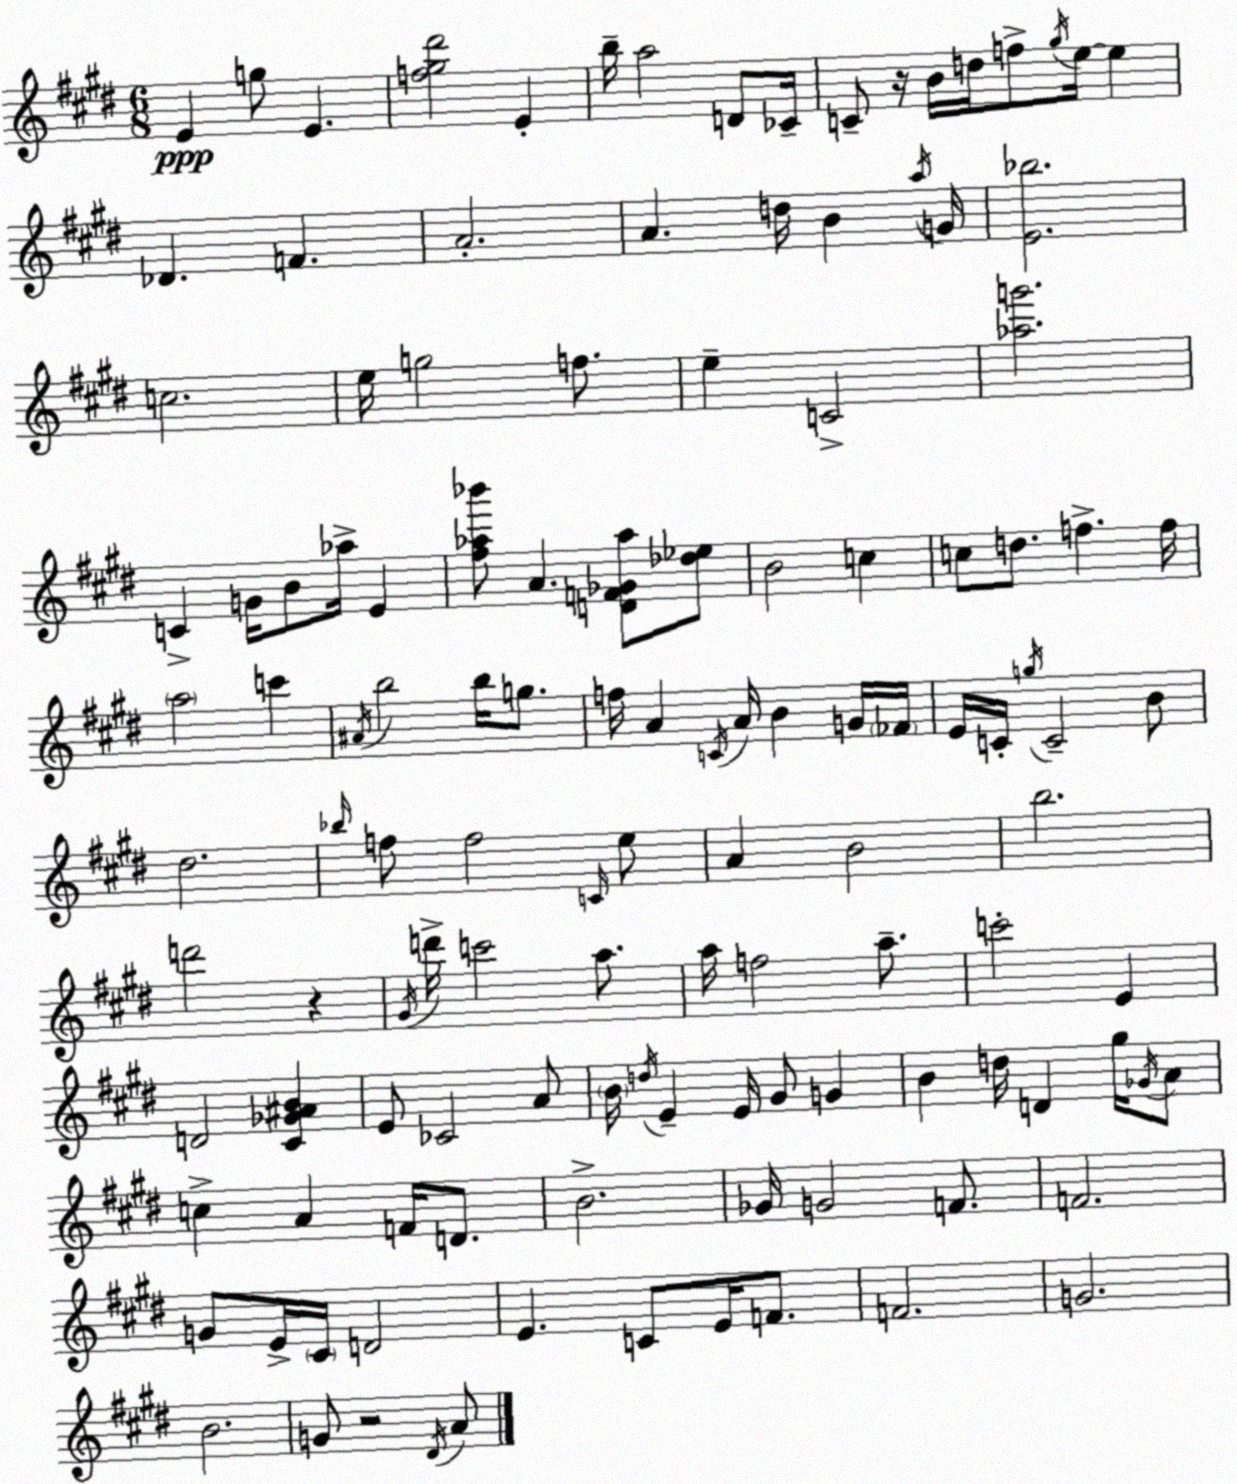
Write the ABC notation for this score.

X:1
T:
M:6/8
L:1/8
K:E
!ppp!E2 =g E3 | [=fgd']4 .E2 | !tenuto!b/2 a4 =D !tenuto!_C/2 | !tenuto!=C z/2 B/2 =d/2 !accent!=f {/g/2} e/2- e2 |
_D3 =F3 | .A6 | A3 =d/2 B2 {/a/2} =G/2 | [E_b]6 |
=c6 | e/2 =g4 =f3/2 | !tenuto!e2 !accent!=C4 | [_a=g']6 |
!accent!=C2 =G/2 B !accent!_a/2 E2 | [f_a_b'] =A3 [=D=F_G_a] [_d_e] | B4 =c2 | =c =d3/2 !accent!=f3 =f/2 |
a4 =c'2 | {/^A/2} b4 b/2 =g3/2 | =f/2 A2 {/=C/2} A/2 B2 =G/2 _F/2 | E/2 .=C/2 {/=g/2} !tenuto!=C4 B |
d6 | {_b/2} =f =f4 {=C/2} e | A2 B4 | b6 |
=d'4 z2 | {/G/2} !accent!=d'/2 =c'4 a3/2 | a/2 =f4 !tenuto!a3/2 | .=c'4 E2 |
=D4 [C_G^AB]2 | E _C4 A | B/2 {/=d/2} !tenuto!E2 E/2 G =G2 | B2 =d/2 =D2 g/2 {/_G/2} A |
!accent!=c2 A2 =F/2 =D3/2 | !accent!B6 | _G/2 =G4 =F3/2 | =F6 |
=G !accent!E/2 C/2 =D4 | E3 =C E/2 =F3/2 | =F6 | =G6 |
B6 | =G z4 {/D/2} A |]